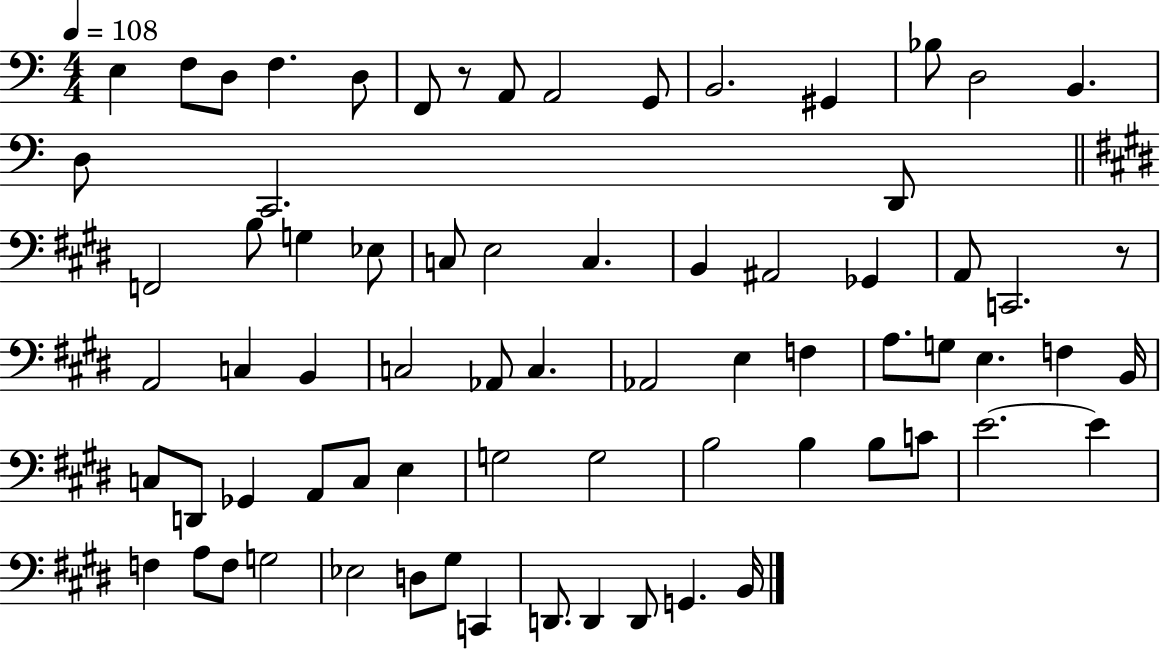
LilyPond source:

{
  \clef bass
  \numericTimeSignature
  \time 4/4
  \key c \major
  \tempo 4 = 108
  e4 f8 d8 f4. d8 | f,8 r8 a,8 a,2 g,8 | b,2. gis,4 | bes8 d2 b,4. | \break d8 c,2. d,8 | \bar "||" \break \key e \major f,2 b8 g4 ees8 | c8 e2 c4. | b,4 ais,2 ges,4 | a,8 c,2. r8 | \break a,2 c4 b,4 | c2 aes,8 c4. | aes,2 e4 f4 | a8. g8 e4. f4 b,16 | \break c8 d,8 ges,4 a,8 c8 e4 | g2 g2 | b2 b4 b8 c'8 | e'2.~ e'4 | \break f4 a8 f8 g2 | ees2 d8 gis8 c,4 | d,8. d,4 d,8 g,4. b,16 | \bar "|."
}